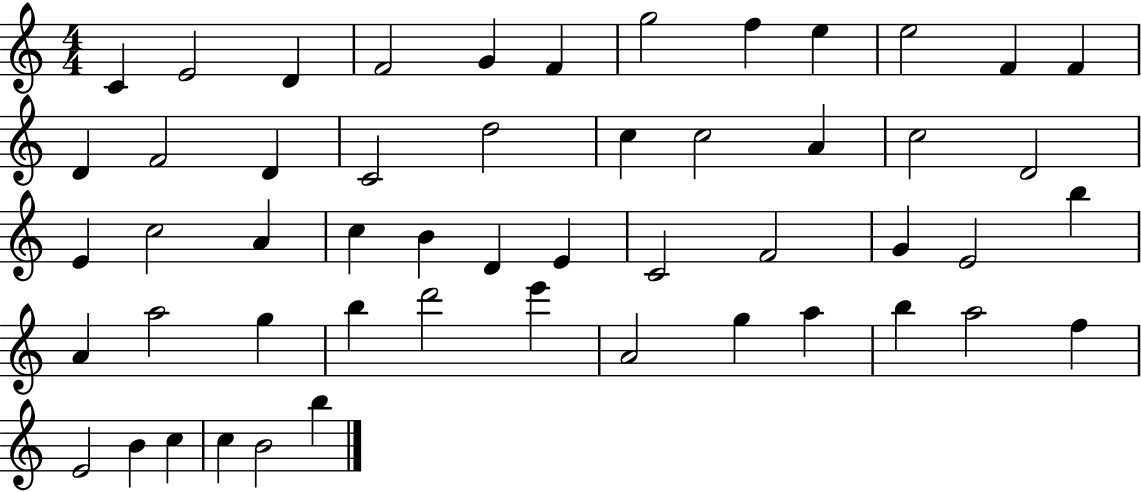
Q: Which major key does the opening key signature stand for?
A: C major